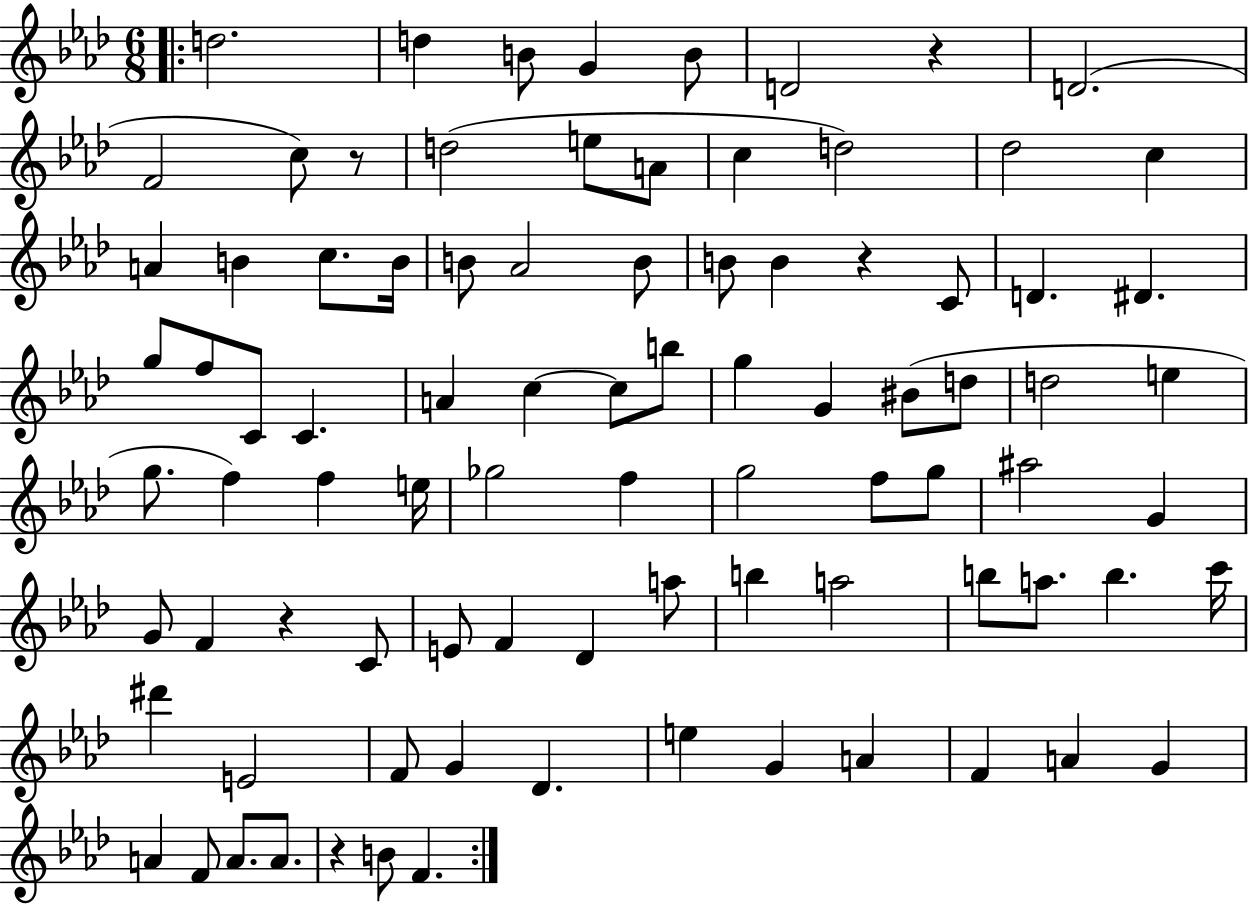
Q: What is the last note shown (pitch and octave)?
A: F4